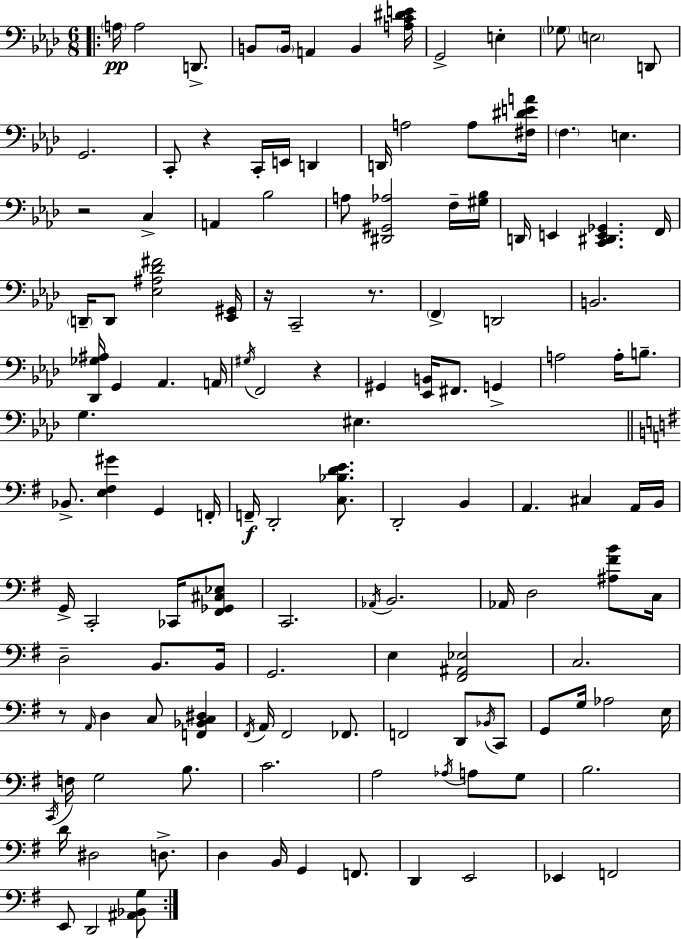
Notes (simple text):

A3/s A3/h D2/e. B2/e B2/s A2/q B2/q [A3,C4,D#4,E4]/s G2/h E3/q Gb3/e E3/h D2/e G2/h. C2/e R/q C2/s E2/s D2/q D2/s A3/h A3/e [F#3,D#4,E4,A4]/s F3/q. E3/q. R/h C3/q A2/q Bb3/h A3/e [D#2,G#2,Ab3]/h F3/s [G#3,Bb3]/s D2/s E2/q [C2,D#2,E2,Gb2]/q. F2/s D2/s D2/e [Eb3,A#3,Db4,F#4]/h [Eb2,G#2]/s R/s C2/h R/e. F2/q D2/h B2/h. [Db2,Gb3,A#3]/s G2/q Ab2/q. A2/s {G#3/s} F2/h R/q G#2/q [Eb2,B2]/s F#2/e. G2/q A3/h A3/s B3/e. G3/q. E#3/q. Bb2/e. [E3,F#3,G#4]/q G2/q F2/s F2/s D2/h [C3,Bb3,D4,E4]/e. D2/h B2/q A2/q. C#3/q A2/s B2/s G2/s C2/h Cb2/s [F#2,Gb2,C#3,Eb3]/e C2/h. {Ab2/s} B2/h. Ab2/s D3/h [A#3,F#4,B4]/e C3/s D3/h B2/e. B2/s G2/h. E3/q [F#2,A#2,Eb3]/h C3/h. R/e {A2/s} D3/q C3/e [F2,Bb2,C3,D#3]/q {F#2/s} A2/s F#2/h Fb2/e. F2/h D2/e {Bb2/s} C2/e G2/e G3/s Ab3/h E3/s {C2/s} F3/s G3/h B3/e. C4/h. A3/h {Ab3/s} A3/e G3/e B3/h. D4/s D#3/h D3/e. D3/q B2/s G2/q F2/e. D2/q E2/h Eb2/q F2/h E2/e D2/h [A#2,Bb2,G3]/e